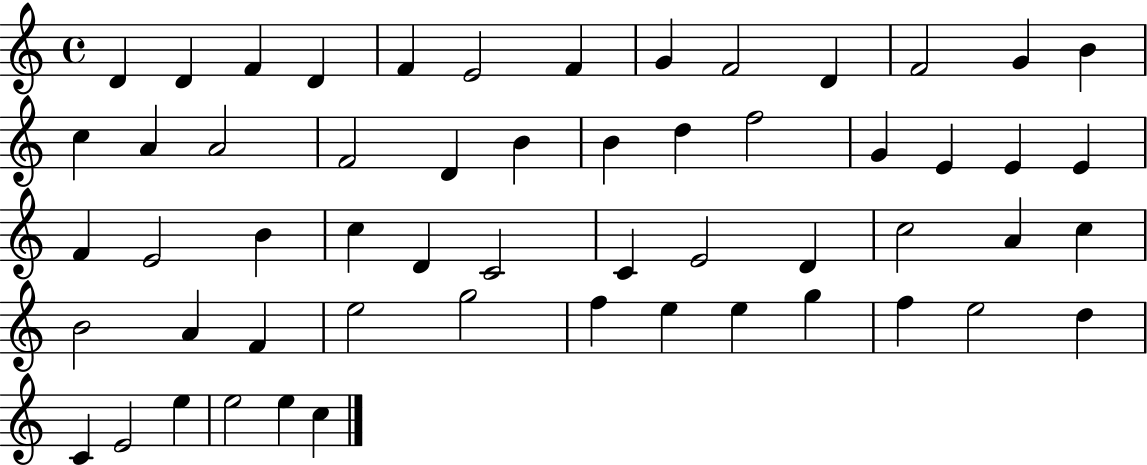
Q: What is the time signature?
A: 4/4